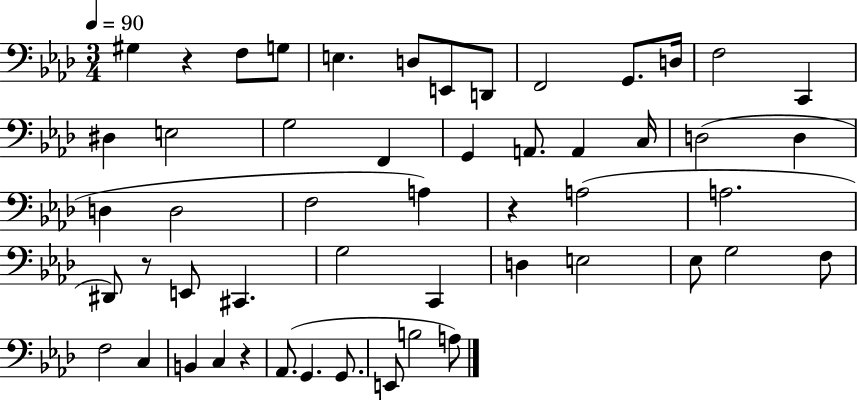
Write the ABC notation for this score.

X:1
T:
M:3/4
L:1/8
Q:1/4=90
K:Ab clef=bass
^G,2 z2 F, =G, | =E,3 =D, =E,, =D,, | F,,4 G,,3/2 =D,/2 | F,4 C,,2 |
^D,2 =E,4 | G,4 F,,2 | G,,2 =A,,3/2 =A,,2 C,/2 | (=D,4 =D,2 |
=D,2 =D,4 | F,4 =A,2) | z2 (=A,4 | =A,6 |
^D,,) z =E,, ^C,,3 | G,4 C,,2 | =D,2 =E,4 | E, G,4 F, |
F,4 C,2 | =B,,2 C,2 z2 | (A,,3/2 G,,3 G,,3/2 | =E,, =B,4 =A,) |]